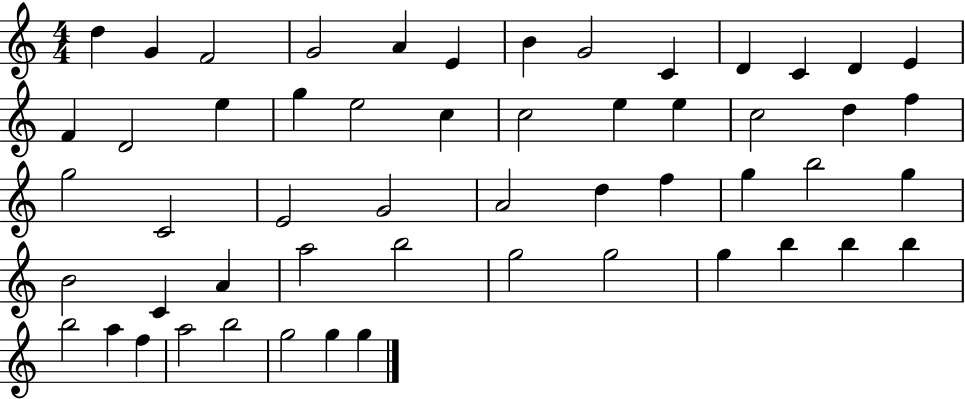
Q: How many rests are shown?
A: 0